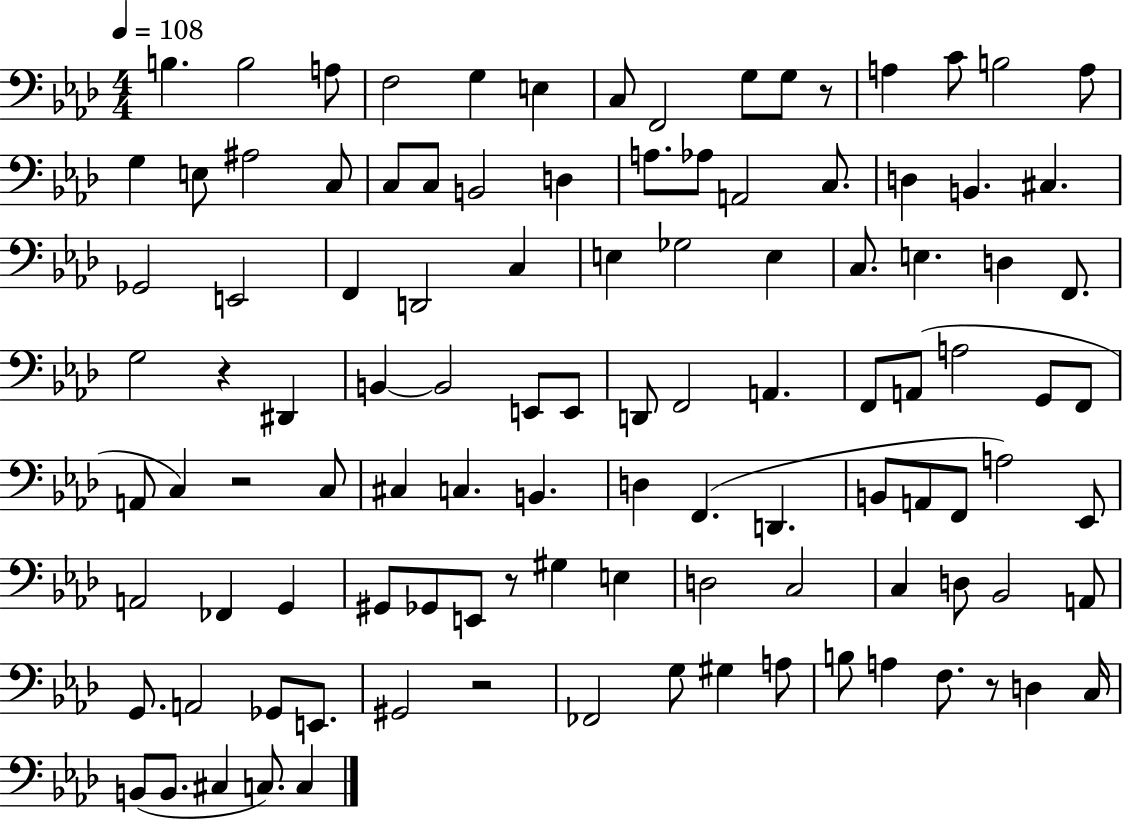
{
  \clef bass
  \numericTimeSignature
  \time 4/4
  \key aes \major
  \tempo 4 = 108
  b4. b2 a8 | f2 g4 e4 | c8 f,2 g8 g8 r8 | a4 c'8 b2 a8 | \break g4 e8 ais2 c8 | c8 c8 b,2 d4 | a8. aes8 a,2 c8. | d4 b,4. cis4. | \break ges,2 e,2 | f,4 d,2 c4 | e4 ges2 e4 | c8. e4. d4 f,8. | \break g2 r4 dis,4 | b,4~ b,2 e,8 e,8 | d,8 f,2 a,4. | f,8 a,8( a2 g,8 f,8 | \break a,8 c4) r2 c8 | cis4 c4. b,4. | d4 f,4.( d,4. | b,8 a,8 f,8 a2) ees,8 | \break a,2 fes,4 g,4 | gis,8 ges,8 e,8 r8 gis4 e4 | d2 c2 | c4 d8 bes,2 a,8 | \break g,8. a,2 ges,8 e,8. | gis,2 r2 | fes,2 g8 gis4 a8 | b8 a4 f8. r8 d4 c16 | \break b,8( b,8. cis4 c8.) c4 | \bar "|."
}